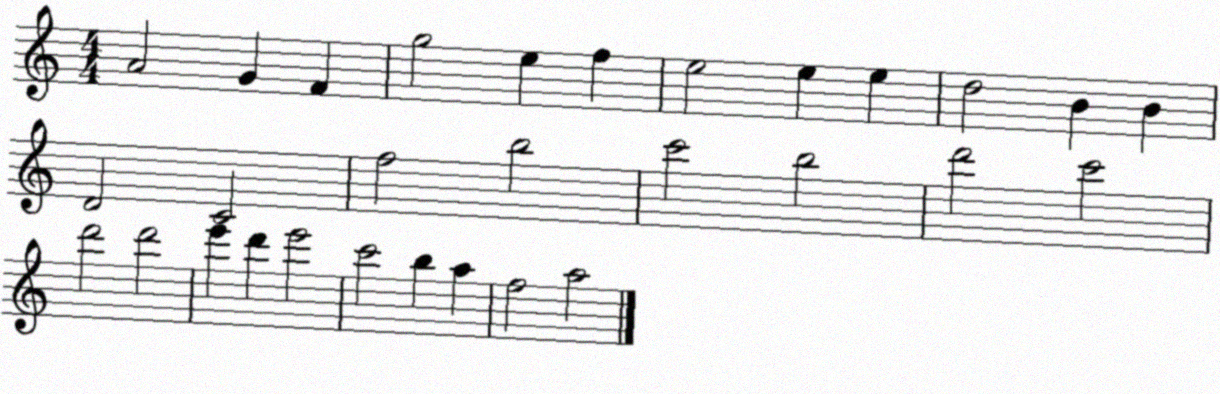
X:1
T:
M:4/4
L:1/8
K:C
A4 G2 F2 | g4 e2 f2 | e4 e2 e2 | d4 B2 B2 |
D4 C4 | f4 b4 | c'4 b4 | d'4 c'4 |
d'4 d'4 | e'2 d'2 e'4 | c'4 b2 a2 | f4 a4 |]